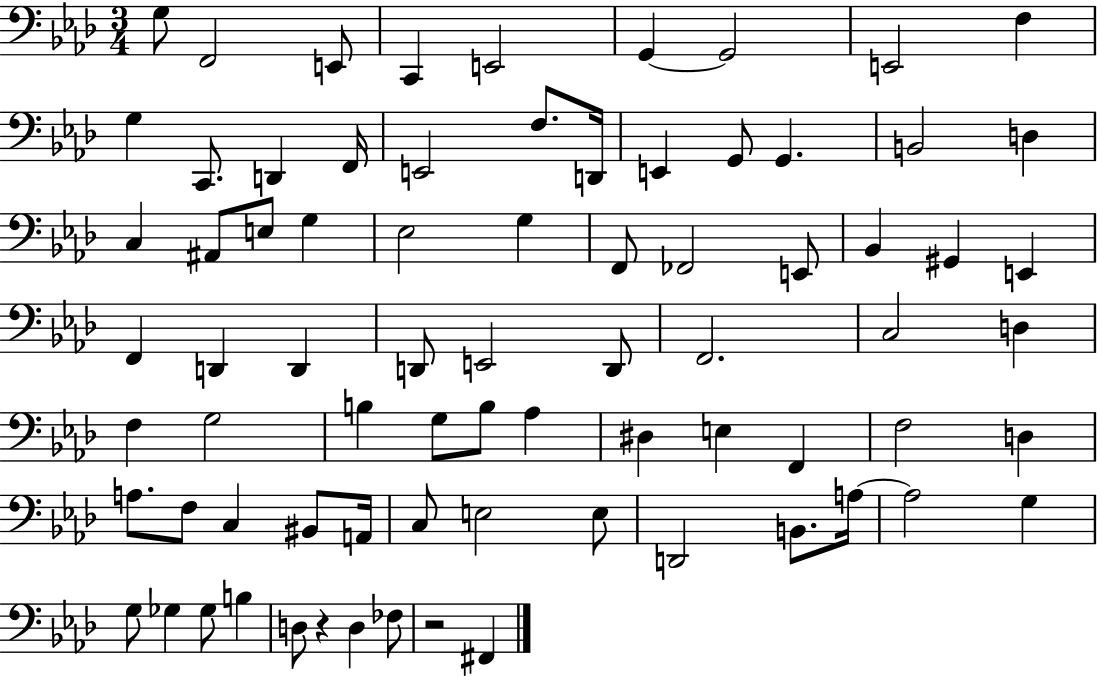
X:1
T:
M:3/4
L:1/8
K:Ab clef=bass
G, F,,4 =E,, | C,,2 =E,,4 | G,,2- G,,4 | =E,,4 F,2 |
G,2 C,,3/2 =D,,2 F,,/2 | =E,,4 F,3/2 =D,,/2 | =E,,2 G,, G,,3 | =B,,4 =D,2 |
C,2 ^A,, =E, G,2 | E,4 G,2 | F,, _F,,4 =E,, | B,,2 ^G,,2 =E,,2 |
F,,2 =D,,2 =D,,2 | =D,, =E,,4 =D,, | F,,6 | C,4 =D,2 |
F,2 G,4 | =B,2 G, =B, A,2 | ^D,2 =E,2 F,,2 | F,4 =D,2 |
=A,3/2 F, C,2 ^B,, =A,,/2 | C, =E,4 =E, | =D,,4 =B,,3/2 =A,/2- | =A,4 G,2 |
G, _G,2 _G, =B,2 | =D, z2 =D,2 _F, | z4 ^F,,2 |]